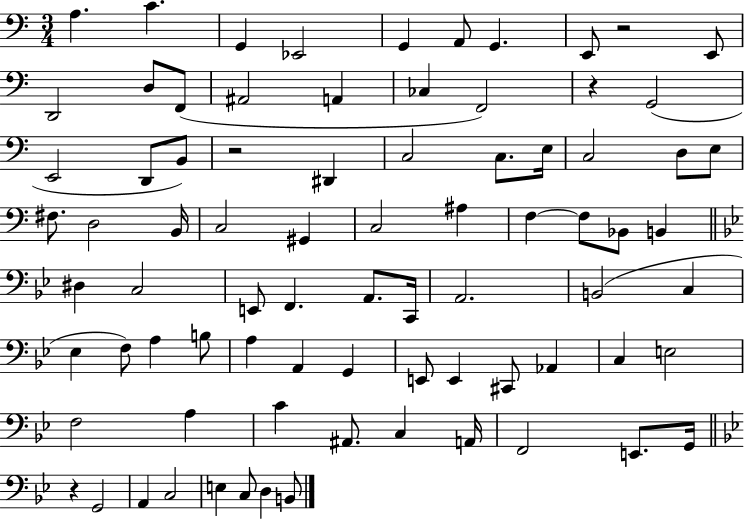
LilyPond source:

{
  \clef bass
  \numericTimeSignature
  \time 3/4
  \key c \major
  a4. c'4. | g,4 ees,2 | g,4 a,8 g,4. | e,8 r2 e,8 | \break d,2 d8 f,8( | ais,2 a,4 | ces4 f,2) | r4 g,2( | \break e,2 d,8 b,8) | r2 dis,4 | c2 c8. e16 | c2 d8 e8 | \break fis8. d2 b,16 | c2 gis,4 | c2 ais4 | f4~ f8 bes,8 b,4 | \break \bar "||" \break \key bes \major dis4 c2 | e,8 f,4. a,8. c,16 | a,2. | b,2( c4 | \break ees4 f8) a4 b8 | a4 a,4 g,4 | e,8 e,4 cis,8 aes,4 | c4 e2 | \break f2 a4 | c'4 ais,8. c4 a,16 | f,2 e,8. g,16 | \bar "||" \break \key g \minor r4 g,2 | a,4 c2 | e4 c8 d4 b,8 | \bar "|."
}